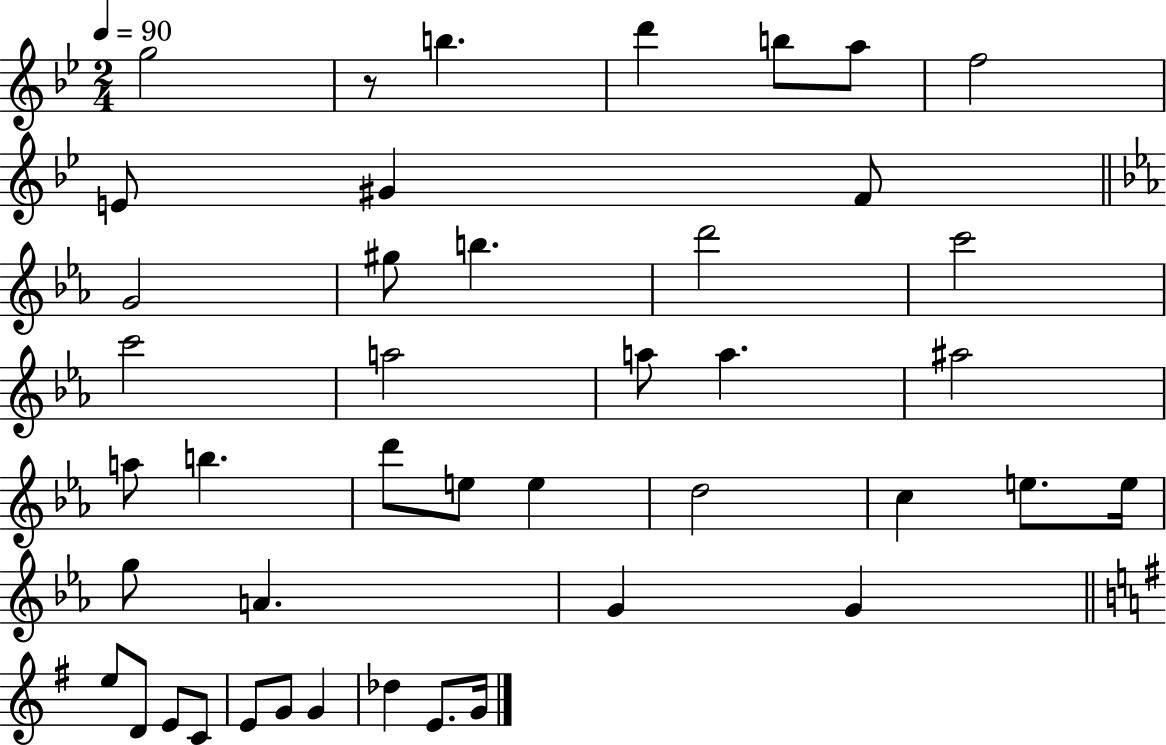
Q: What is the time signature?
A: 2/4